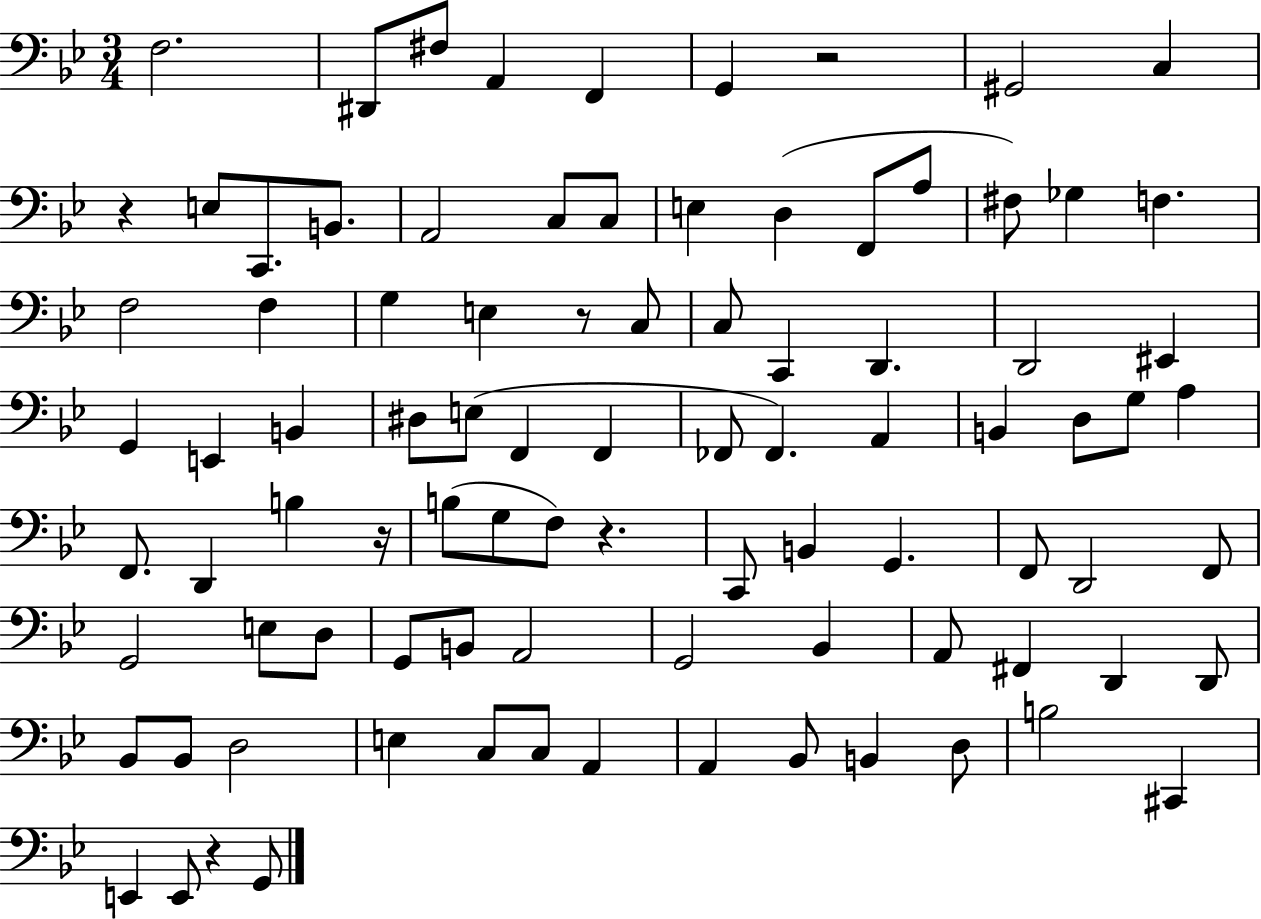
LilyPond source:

{
  \clef bass
  \numericTimeSignature
  \time 3/4
  \key bes \major
  f2. | dis,8 fis8 a,4 f,4 | g,4 r2 | gis,2 c4 | \break r4 e8 c,8. b,8. | a,2 c8 c8 | e4 d4( f,8 a8 | fis8) ges4 f4. | \break f2 f4 | g4 e4 r8 c8 | c8 c,4 d,4. | d,2 eis,4 | \break g,4 e,4 b,4 | dis8 e8( f,4 f,4 | fes,8 fes,4.) a,4 | b,4 d8 g8 a4 | \break f,8. d,4 b4 r16 | b8( g8 f8) r4. | c,8 b,4 g,4. | f,8 d,2 f,8 | \break g,2 e8 d8 | g,8 b,8 a,2 | g,2 bes,4 | a,8 fis,4 d,4 d,8 | \break bes,8 bes,8 d2 | e4 c8 c8 a,4 | a,4 bes,8 b,4 d8 | b2 cis,4 | \break e,4 e,8 r4 g,8 | \bar "|."
}